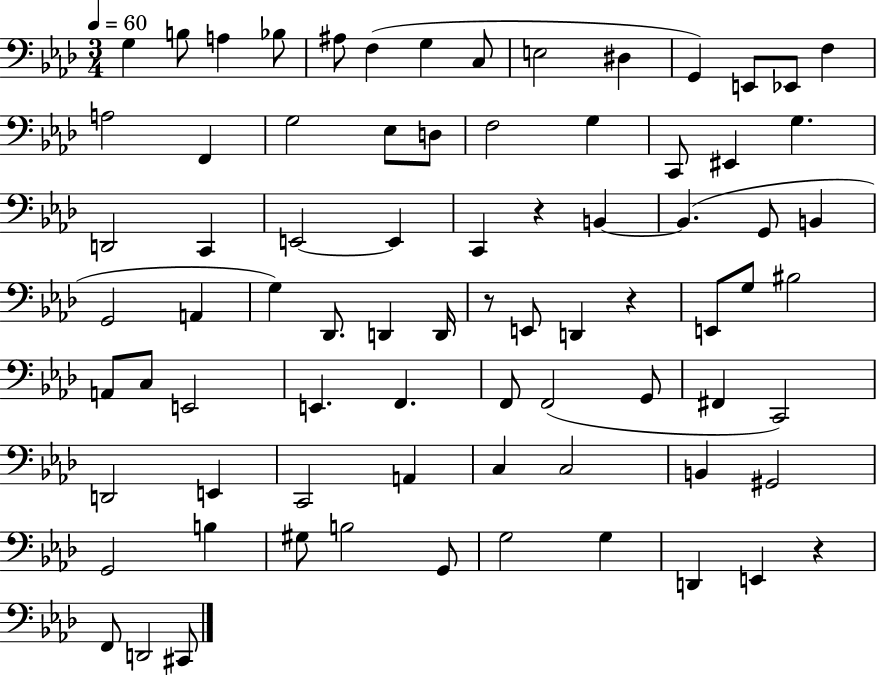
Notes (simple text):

G3/q B3/e A3/q Bb3/e A#3/e F3/q G3/q C3/e E3/h D#3/q G2/q E2/e Eb2/e F3/q A3/h F2/q G3/h Eb3/e D3/e F3/h G3/q C2/e E#2/q G3/q. D2/h C2/q E2/h E2/q C2/q R/q B2/q B2/q. G2/e B2/q G2/h A2/q G3/q Db2/e. D2/q D2/s R/e E2/e D2/q R/q E2/e G3/e B#3/h A2/e C3/e E2/h E2/q. F2/q. F2/e F2/h G2/e F#2/q C2/h D2/h E2/q C2/h A2/q C3/q C3/h B2/q G#2/h G2/h B3/q G#3/e B3/h G2/e G3/h G3/q D2/q E2/q R/q F2/e D2/h C#2/e